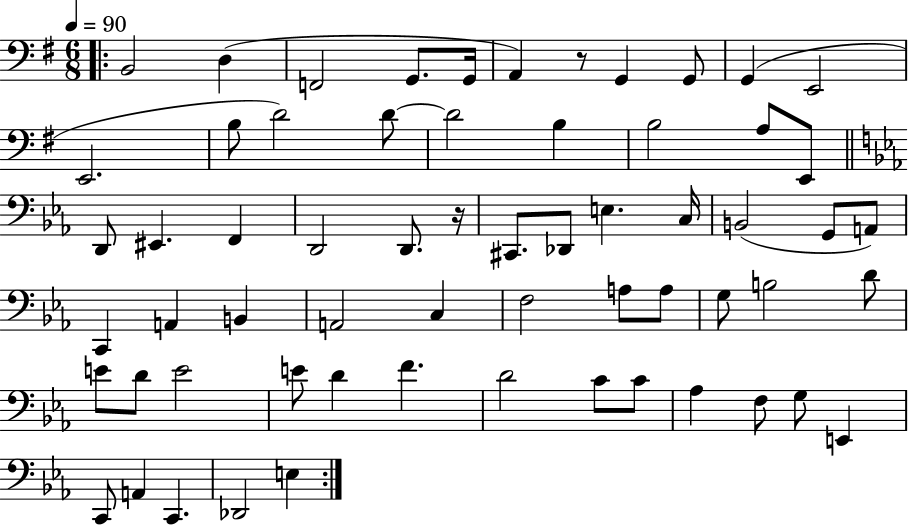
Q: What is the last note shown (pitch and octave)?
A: E3